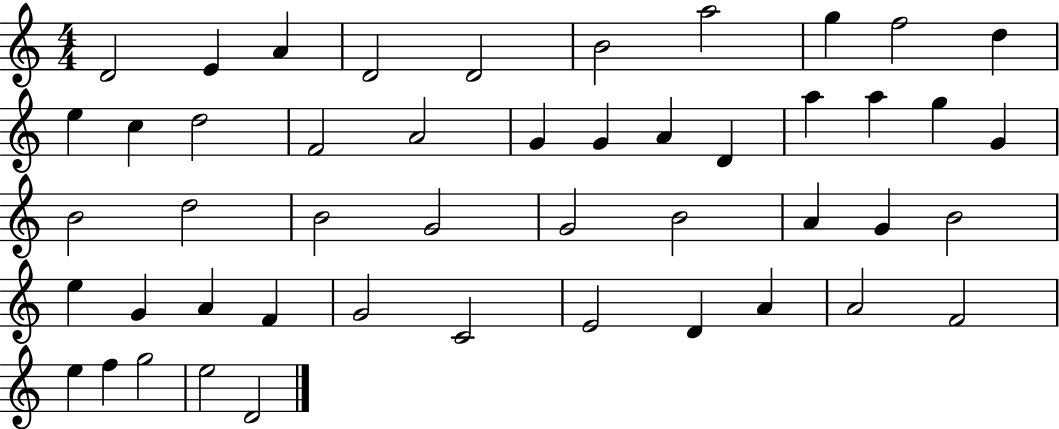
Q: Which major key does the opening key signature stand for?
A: C major